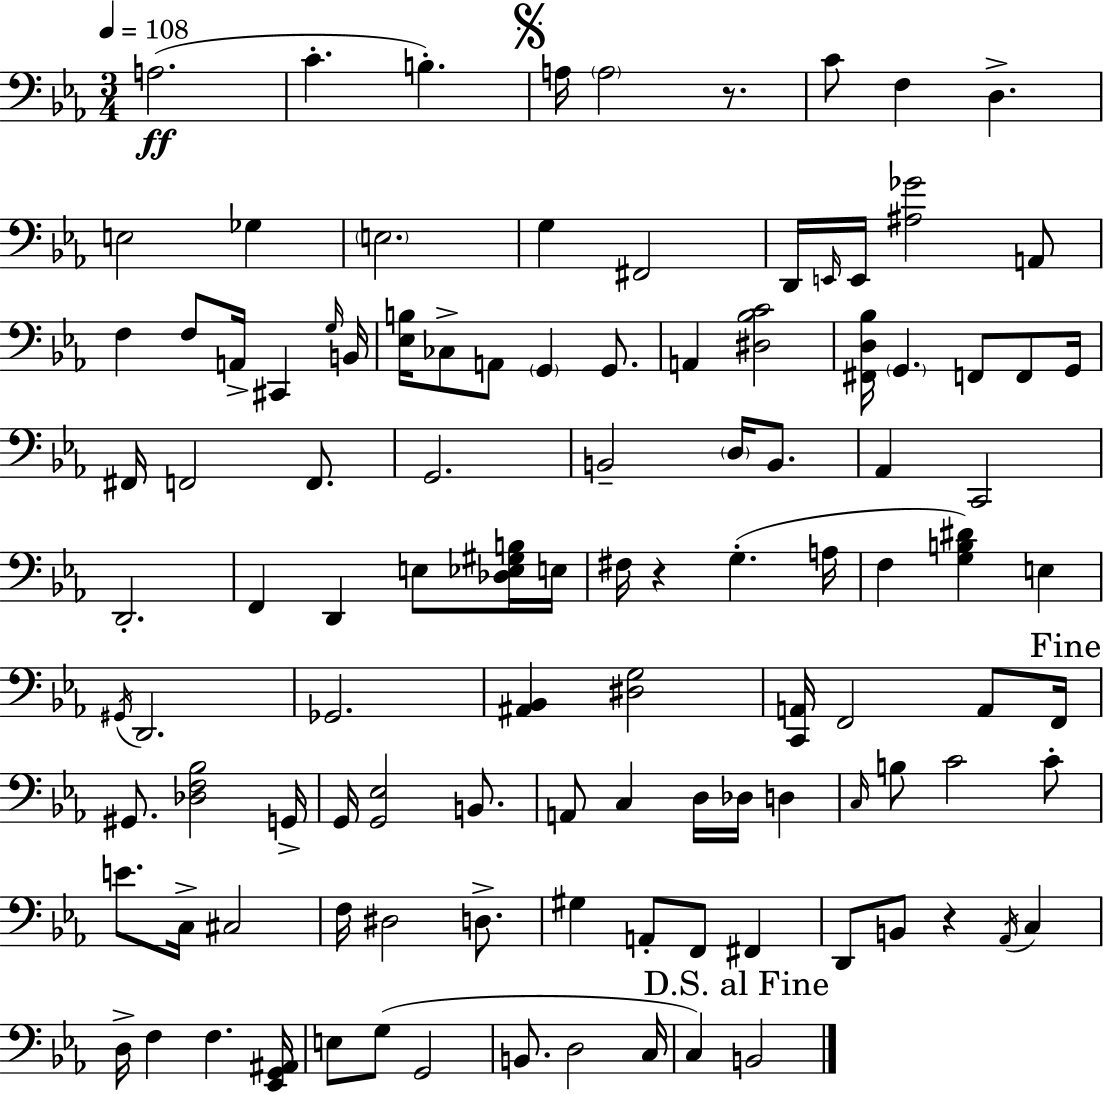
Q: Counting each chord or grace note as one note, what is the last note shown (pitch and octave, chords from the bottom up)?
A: B2